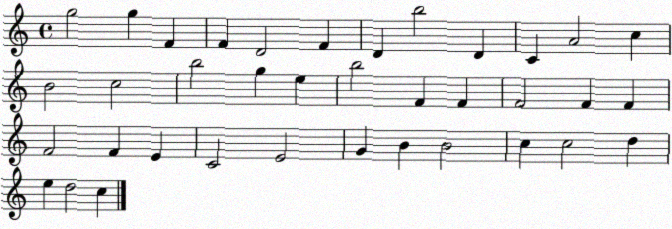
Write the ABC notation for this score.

X:1
T:
M:C
L:1/8
K:C
g4 g2 F2 | F2 D4 F2 | D2 b4 D2 | C2 A4 c2 |
B4 c4 | b4 g2 e2 | b4 F2 F2 | F4 F2 F2 |
F4 F2 E2 | C4 E4 | G2 B2 B4 | c2 c4 d2 |
e2 d4 c2 |]